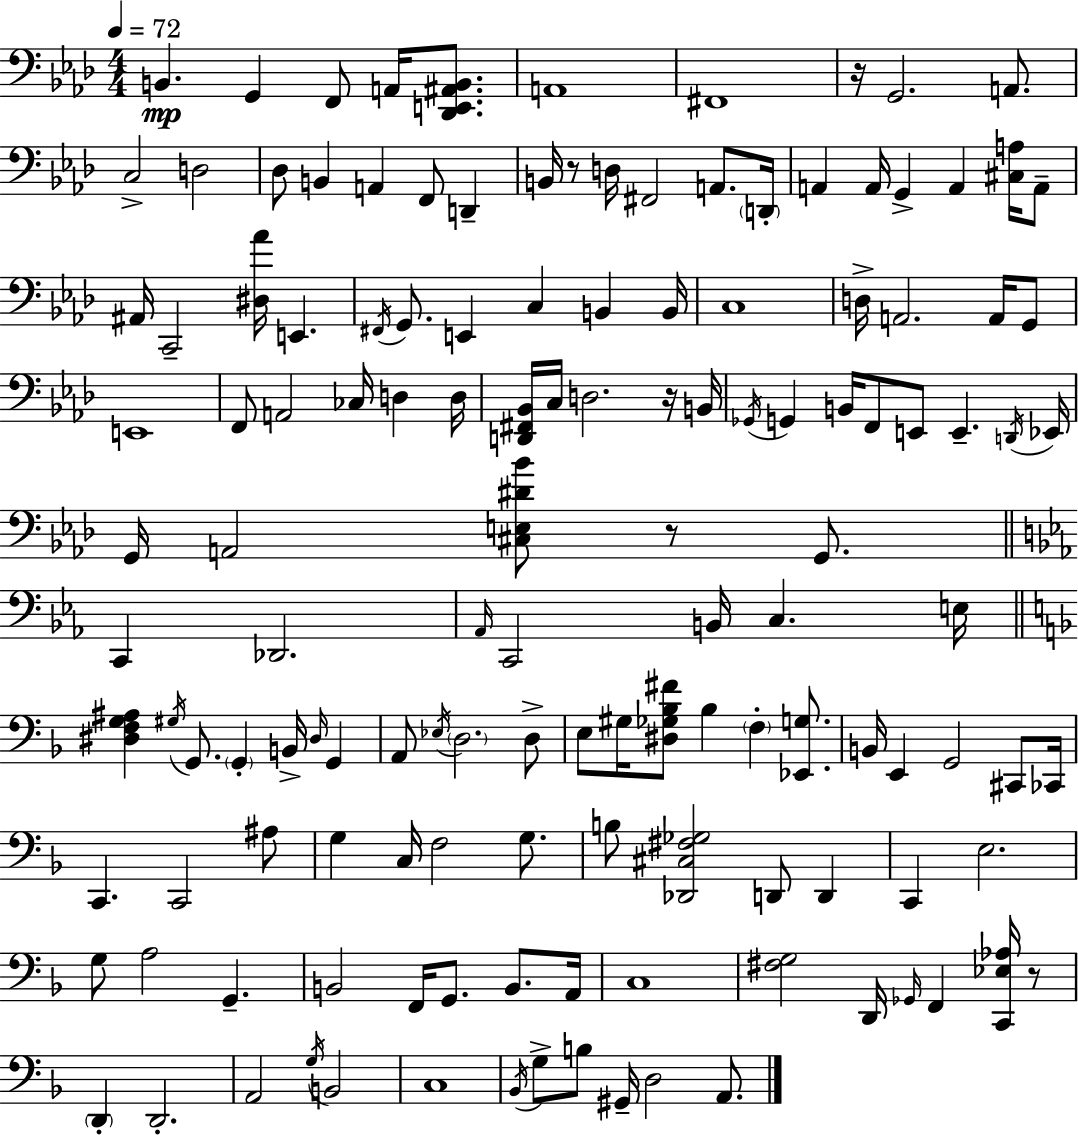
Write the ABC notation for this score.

X:1
T:
M:4/4
L:1/8
Q:1/4=72
K:Ab clef=bass
!mp!=B,,3 G,,2 F,, =A,,/2 [D,,=E,,^A,,=B,,]3/2 | =A,,8 | ^F,,8 | z/2 G,,6 =A,,3/2 |
!accent!C,4 =D,4 | D, =B,,2 =A,,2 F,, !tenuto!=D,,2 | =B,,/2 z =D,/2 ^F,,4 =A,,3/2 .=D,,/2 | =A,,2 =A,,/2 !accent!G,,2 =A,,2 [^C,=A,]/2 !tenuto!=A,, |
^A,,/2 !tenuto!C,,4 [^D,_A]/2 =E,,3 | {/^F,,/2} G,,3/2 =E,,2 C,2 =B,,2 =B,,/2 | C,8 | !accent!=D,/2 =A,,6 =A,,/2 G,, |
=E,,8 | F,, =A,,4 _C,/2 =D,2 =D,/2 | [=D,,^F,,B,,]/2 C,/2 =D,6 z/2 =B,,/2 | {/_G,,/2} =G,,2 =B,,/2 F,, =E,, !tenuto!=E,,3 {/=D,,/2} _E,,/2 |
G,,/2 =A,,4 [^C,=E,^DB] z G,,3/2 ||
K:Eb clef=bass
C,,2 _D,,6 | {A,,/2} C,,4 =B,,/2 C,3 =E,/2 ||
K:F clef=bass
[^D,F,G,^A,]2 {/^G,/2} =G,,3/2 .=G,,2 !accent!=B,,/2 {^D,/2} =G,,2 | A,, {/_E,/2} D,6 !accent!D, | E, ^G,/2 [^D,_G,B,^F] B,2 .=F,2 [_E,,=G,]3/2 | =B,,/2 E,,2 G,,4 ^C,, _C,,/2 |
C,,3 C,,4 ^A, | G,2 C,/2 F,4 G,3/2 | =B, [_D,,^C,^F,_G,]4 =D,, =D,,2 | C,,2 E,6 |
G, A,4 !tenuto!G,,3 | =B,,4 F,,/2 G,,3/2 =B,,3/2 A,,/2 | C,8 | [^F,G,]4 D,,/2 {_G,,/2} =F,,2 [C,,_E,_A,]/2 z |
.D,,2 .D,,6 | A,,4 {/G,/2} =B,,4 | C,8 | {/B,,/2} !accent!G, =B, !tenuto!^G,,/2 D,4 A,,3/2 |]